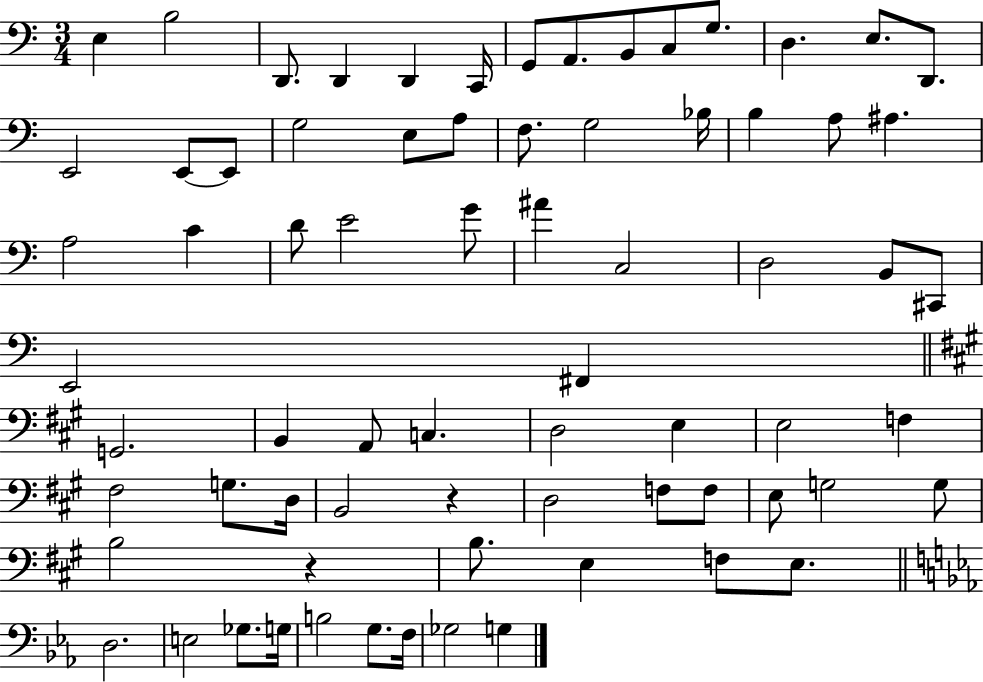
X:1
T:
M:3/4
L:1/8
K:C clef=bass
E,2 B,4 | D,,3/2 D,,2 D,,2 C,,/2 | G,, A,,3/2 B,, C, G,3/2 | D,3 E,3/2 D,,3/2 |
E,,4 E,,- E,, | G,4 E, A, | F,3/2 G,4 _B,/2 | B,2 A, ^A,3 |
A,4 C2 | D E4 G | ^A2 C,4 | D,4 B,, ^C,, |
E,,4 ^F,,2 ||
K:A clef=bass
=G,,6 | B,,2 A,, =C,3 | D,4 E,2 | E,4 =F,2 |
F,4 =G,3/2 D,/2 | B,,4 z2 | D,4 =F, =F, | E, =G,4 =G, |
B,4 z2 | B,3/2 E,2 =F, E,3/2 ||
K:Eb clef=bass
D,6 | =E,4 _G,3/2 =G,/2 | =B,4 G,3/2 F,/2 | _G,4 =G,2 |]